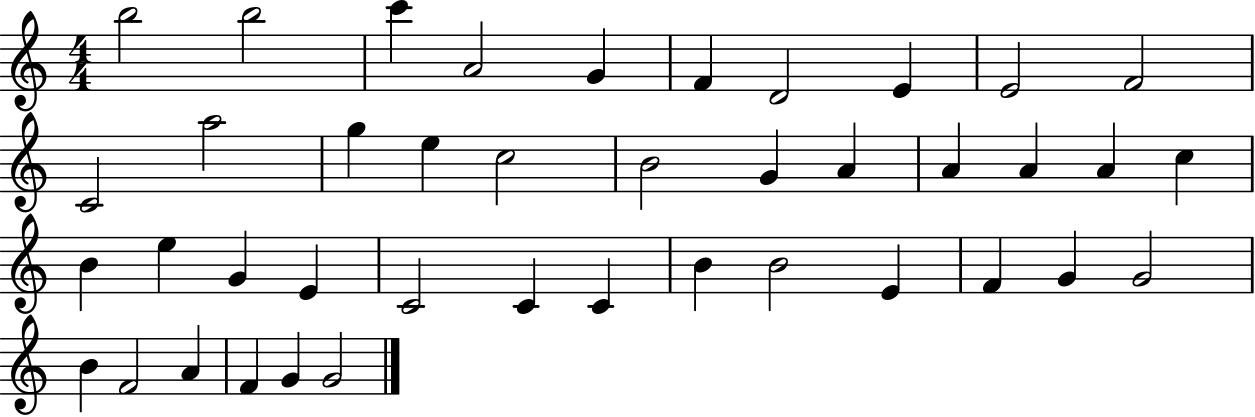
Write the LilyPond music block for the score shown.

{
  \clef treble
  \numericTimeSignature
  \time 4/4
  \key c \major
  b''2 b''2 | c'''4 a'2 g'4 | f'4 d'2 e'4 | e'2 f'2 | \break c'2 a''2 | g''4 e''4 c''2 | b'2 g'4 a'4 | a'4 a'4 a'4 c''4 | \break b'4 e''4 g'4 e'4 | c'2 c'4 c'4 | b'4 b'2 e'4 | f'4 g'4 g'2 | \break b'4 f'2 a'4 | f'4 g'4 g'2 | \bar "|."
}